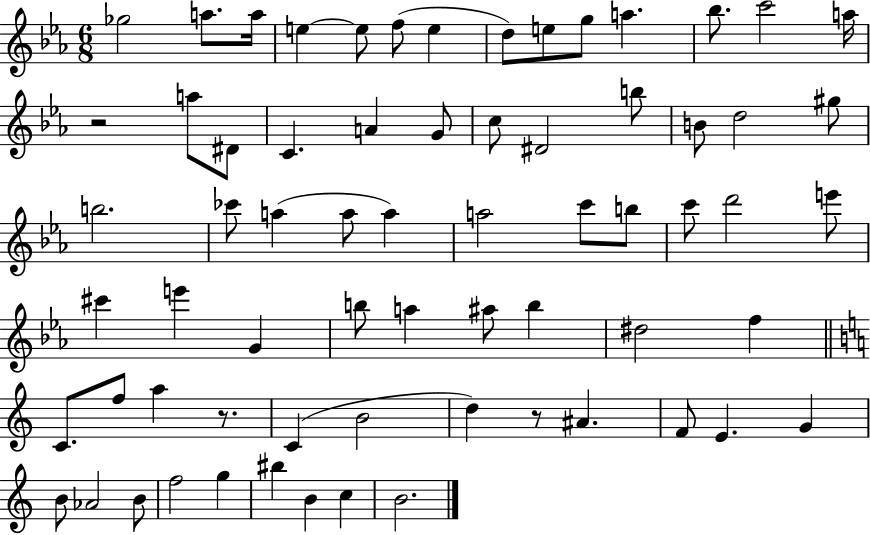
Gb5/h A5/e. A5/s E5/q E5/e F5/e E5/q D5/e E5/e G5/e A5/q. Bb5/e. C6/h A5/s R/h A5/e D#4/e C4/q. A4/q G4/e C5/e D#4/h B5/e B4/e D5/h G#5/e B5/h. Cb6/e A5/q A5/e A5/q A5/h C6/e B5/e C6/e D6/h E6/e C#6/q E6/q G4/q B5/e A5/q A#5/e B5/q D#5/h F5/q C4/e. F5/e A5/q R/e. C4/q B4/h D5/q R/e A#4/q. F4/e E4/q. G4/q B4/e Ab4/h B4/e F5/h G5/q B#5/q B4/q C5/q B4/h.